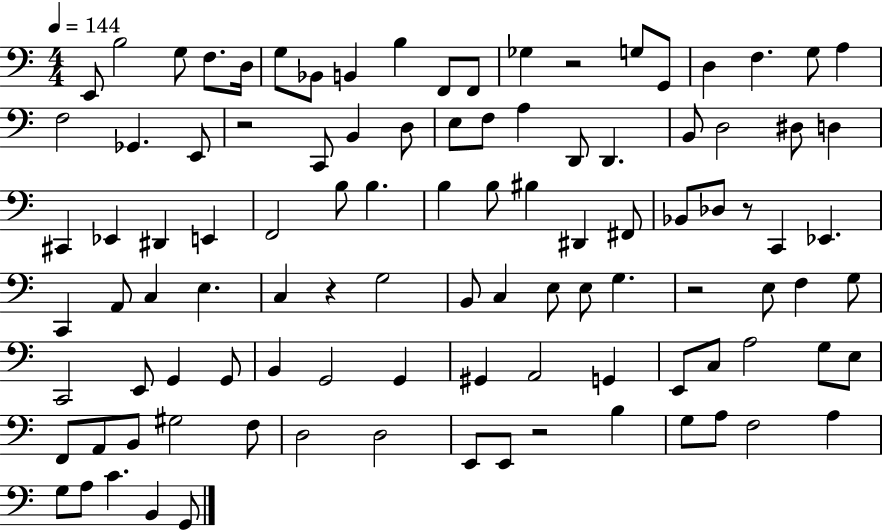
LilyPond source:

{
  \clef bass
  \numericTimeSignature
  \time 4/4
  \key c \major
  \tempo 4 = 144
  e,8 b2 g8 f8. d16 | g8 bes,8 b,4 b4 f,8 f,8 | ges4 r2 g8 g,8 | d4 f4. g8 a4 | \break f2 ges,4. e,8 | r2 c,8 b,4 d8 | e8 f8 a4 d,8 d,4. | b,8 d2 dis8 d4 | \break cis,4 ees,4 dis,4 e,4 | f,2 b8 b4. | b4 b8 bis4 dis,4 fis,8 | bes,8 des8 r8 c,4 ees,4. | \break c,4 a,8 c4 e4. | c4 r4 g2 | b,8 c4 e8 e8 g4. | r2 e8 f4 g8 | \break c,2 e,8 g,4 g,8 | b,4 g,2 g,4 | gis,4 a,2 g,4 | e,8 c8 a2 g8 e8 | \break f,8 a,8 b,8 gis2 f8 | d2 d2 | e,8 e,8 r2 b4 | g8 a8 f2 a4 | \break g8 a8 c'4. b,4 g,8 | \bar "|."
}